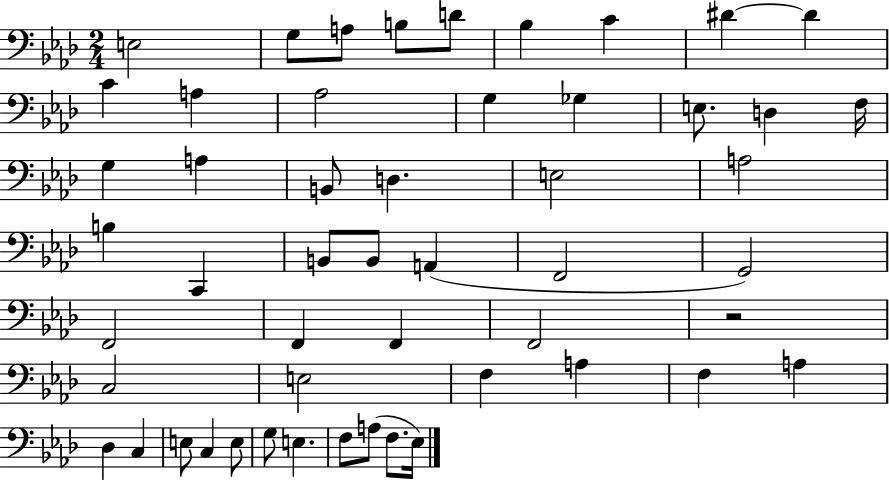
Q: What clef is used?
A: bass